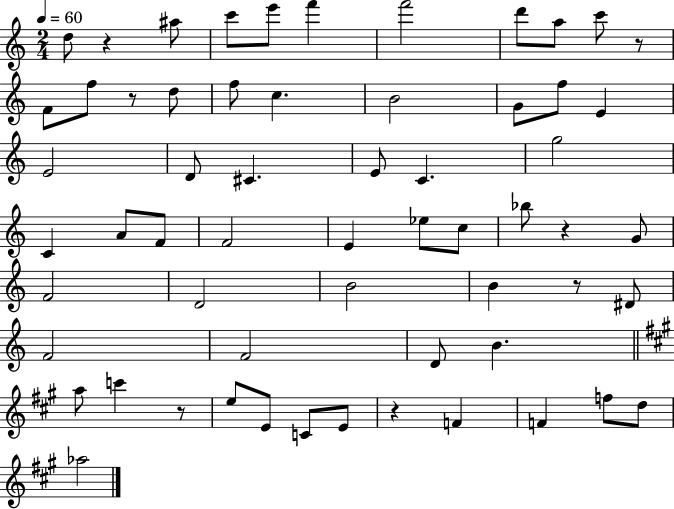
{
  \clef treble
  \numericTimeSignature
  \time 2/4
  \key c \major
  \tempo 4 = 60
  d''8 r4 ais''8 | c'''8 e'''8 f'''4 | f'''2 | d'''8 a''8 c'''8 r8 | \break f'8 f''8 r8 d''8 | f''8 c''4. | b'2 | g'8 f''8 e'4 | \break e'2 | d'8 cis'4. | e'8 c'4. | g''2 | \break c'4 a'8 f'8 | f'2 | e'4 ees''8 c''8 | bes''8 r4 g'8 | \break f'2 | d'2 | b'2 | b'4 r8 dis'8 | \break f'2 | f'2 | d'8 b'4. | \bar "||" \break \key a \major a''8 c'''4 r8 | e''8 e'8 c'8 e'8 | r4 f'4 | f'4 f''8 d''8 | \break aes''2 | \bar "|."
}